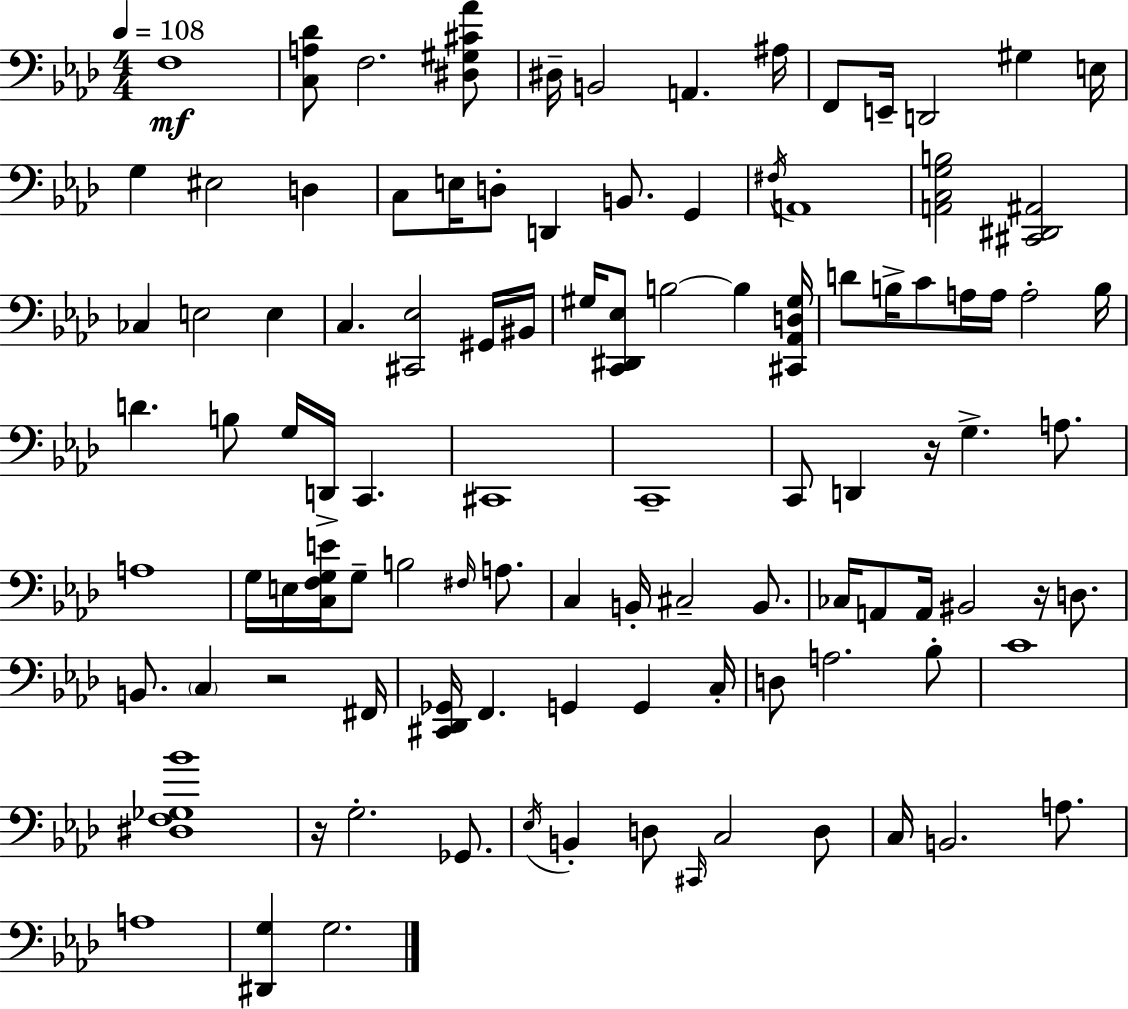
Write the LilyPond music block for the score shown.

{
  \clef bass
  \numericTimeSignature
  \time 4/4
  \key aes \major
  \tempo 4 = 108
  f1\mf | <c a des'>8 f2. <dis gis cis' aes'>8 | dis16-- b,2 a,4. ais16 | f,8 e,16-- d,2 gis4 e16 | \break g4 eis2 d4 | c8 e16 d8-. d,4 b,8. g,4 | \acciaccatura { fis16 } a,1 | <a, c g b>2 <cis, dis, ais,>2 | \break ces4 e2 e4 | c4. <cis, ees>2 gis,16 bis,16 | gis16 <c, dis, ees>8 b2~ b4 <cis, aes, d gis>16 | d'8 b16-> c'8 a16 a16 a2-. b16 | \break d'4. b8 g16 d,16-> c,4. | cis,1 | c,1-- | c,8 d,4 r16 g4.-> a8. | \break a1 | g16 e16 <c f g e'>16 g8-- b2 \grace { fis16 } a8. | c4 b,16-. cis2-- b,8. | ces16 a,8 a,16 bis,2 r16 d8. | \break b,8. \parenthesize c4 r2 fis,16 | <cis, des, ges,>16 f,4. g,4 g,4 c16-. | d8 a2. bes8-. | c'1 | \break <dis f ges bes'>1 | r16 g2.-. ges,8. | \acciaccatura { ees16 } b,4-. d8 \grace { cis,16 } c2 d8 | c16 b,2. a8. | \break a1 | <dis, g>4 g2. | \bar "|."
}